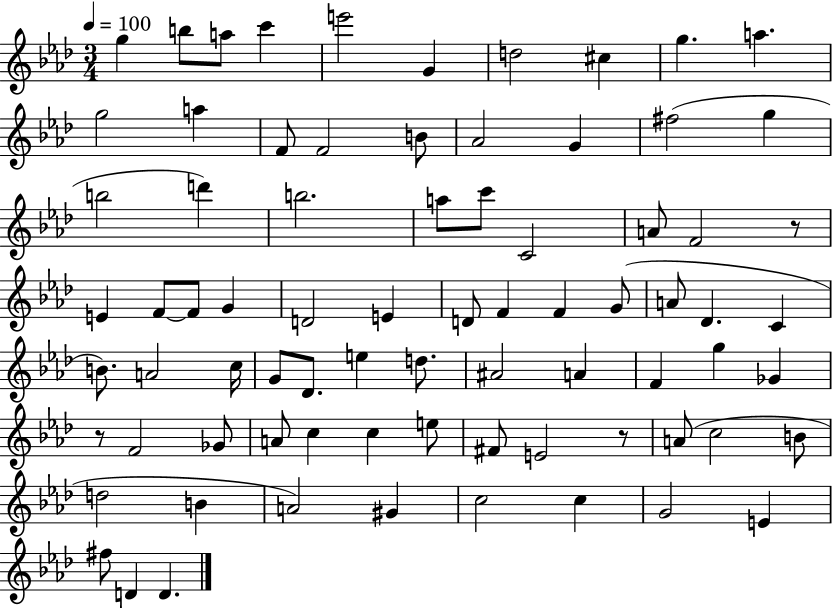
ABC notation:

X:1
T:
M:3/4
L:1/8
Q:1/4=100
K:Ab
g2 =b =a c'2 | =e'4 G2 | =d4 ^c2 | g3 =a3 |
g4 =a2 | F F4 =B | A4 G2 | (^f4 g2 |
=b4 =d'2) | =b6 | =a c' C4 | =A F4 z |
=E2 F- F G2 | =D4 =E2 | =D F2 F2 (G | =A D3 C2 |
=B3/2) =A4 c/2 | G D3/2 =e2 =d3/2 | ^A4 =A2 | F2 g2 _G2 |
z F4 _G | =A c2 c2 =e | ^F =E4 z | (=A c4 =B |
=d4 =B2 | =A4) ^G2 | c4 c2 | G4 =E2 |
^f =D2 =D3 |]